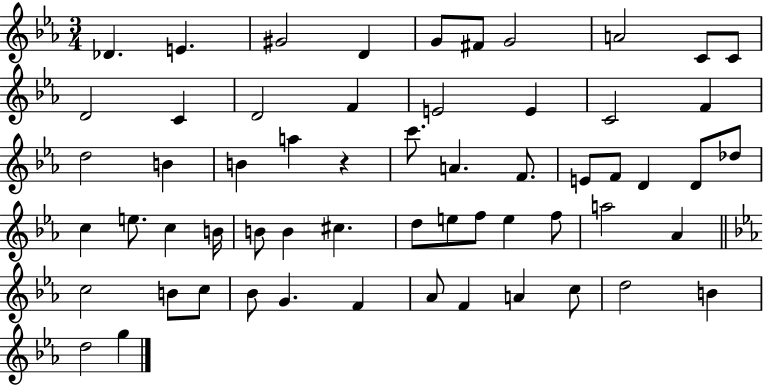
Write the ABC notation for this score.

X:1
T:
M:3/4
L:1/8
K:Eb
_D3 =E3 | ^G4 D2 | G ^F G4 | =A4 C C |
D4 C2 | D4 F2 | =E4 =E2 | C4 F2 |
d4 =B2 | =B2 =a2 z2 | c'3/2 =A3 F3/2 | =E F D2 D _d |
c2 =e3/2 c2 =B/2 | =B =B2 ^c3 | d =e f =e2 f | =a4 _A2 ||
K:Cm
c4 =B c | B G3 F2 | A F2 =A2 c | d4 =B2 |
d4 g2 |]